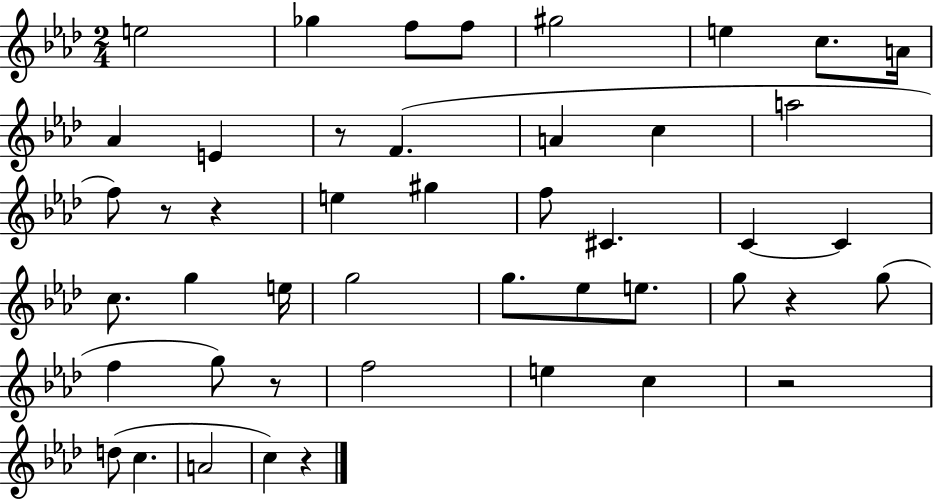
{
  \clef treble
  \numericTimeSignature
  \time 2/4
  \key aes \major
  e''2 | ges''4 f''8 f''8 | gis''2 | e''4 c''8. a'16 | \break aes'4 e'4 | r8 f'4.( | a'4 c''4 | a''2 | \break f''8) r8 r4 | e''4 gis''4 | f''8 cis'4. | c'4~ c'4 | \break c''8. g''4 e''16 | g''2 | g''8. ees''8 e''8. | g''8 r4 g''8( | \break f''4 g''8) r8 | f''2 | e''4 c''4 | r2 | \break d''8( c''4. | a'2 | c''4) r4 | \bar "|."
}